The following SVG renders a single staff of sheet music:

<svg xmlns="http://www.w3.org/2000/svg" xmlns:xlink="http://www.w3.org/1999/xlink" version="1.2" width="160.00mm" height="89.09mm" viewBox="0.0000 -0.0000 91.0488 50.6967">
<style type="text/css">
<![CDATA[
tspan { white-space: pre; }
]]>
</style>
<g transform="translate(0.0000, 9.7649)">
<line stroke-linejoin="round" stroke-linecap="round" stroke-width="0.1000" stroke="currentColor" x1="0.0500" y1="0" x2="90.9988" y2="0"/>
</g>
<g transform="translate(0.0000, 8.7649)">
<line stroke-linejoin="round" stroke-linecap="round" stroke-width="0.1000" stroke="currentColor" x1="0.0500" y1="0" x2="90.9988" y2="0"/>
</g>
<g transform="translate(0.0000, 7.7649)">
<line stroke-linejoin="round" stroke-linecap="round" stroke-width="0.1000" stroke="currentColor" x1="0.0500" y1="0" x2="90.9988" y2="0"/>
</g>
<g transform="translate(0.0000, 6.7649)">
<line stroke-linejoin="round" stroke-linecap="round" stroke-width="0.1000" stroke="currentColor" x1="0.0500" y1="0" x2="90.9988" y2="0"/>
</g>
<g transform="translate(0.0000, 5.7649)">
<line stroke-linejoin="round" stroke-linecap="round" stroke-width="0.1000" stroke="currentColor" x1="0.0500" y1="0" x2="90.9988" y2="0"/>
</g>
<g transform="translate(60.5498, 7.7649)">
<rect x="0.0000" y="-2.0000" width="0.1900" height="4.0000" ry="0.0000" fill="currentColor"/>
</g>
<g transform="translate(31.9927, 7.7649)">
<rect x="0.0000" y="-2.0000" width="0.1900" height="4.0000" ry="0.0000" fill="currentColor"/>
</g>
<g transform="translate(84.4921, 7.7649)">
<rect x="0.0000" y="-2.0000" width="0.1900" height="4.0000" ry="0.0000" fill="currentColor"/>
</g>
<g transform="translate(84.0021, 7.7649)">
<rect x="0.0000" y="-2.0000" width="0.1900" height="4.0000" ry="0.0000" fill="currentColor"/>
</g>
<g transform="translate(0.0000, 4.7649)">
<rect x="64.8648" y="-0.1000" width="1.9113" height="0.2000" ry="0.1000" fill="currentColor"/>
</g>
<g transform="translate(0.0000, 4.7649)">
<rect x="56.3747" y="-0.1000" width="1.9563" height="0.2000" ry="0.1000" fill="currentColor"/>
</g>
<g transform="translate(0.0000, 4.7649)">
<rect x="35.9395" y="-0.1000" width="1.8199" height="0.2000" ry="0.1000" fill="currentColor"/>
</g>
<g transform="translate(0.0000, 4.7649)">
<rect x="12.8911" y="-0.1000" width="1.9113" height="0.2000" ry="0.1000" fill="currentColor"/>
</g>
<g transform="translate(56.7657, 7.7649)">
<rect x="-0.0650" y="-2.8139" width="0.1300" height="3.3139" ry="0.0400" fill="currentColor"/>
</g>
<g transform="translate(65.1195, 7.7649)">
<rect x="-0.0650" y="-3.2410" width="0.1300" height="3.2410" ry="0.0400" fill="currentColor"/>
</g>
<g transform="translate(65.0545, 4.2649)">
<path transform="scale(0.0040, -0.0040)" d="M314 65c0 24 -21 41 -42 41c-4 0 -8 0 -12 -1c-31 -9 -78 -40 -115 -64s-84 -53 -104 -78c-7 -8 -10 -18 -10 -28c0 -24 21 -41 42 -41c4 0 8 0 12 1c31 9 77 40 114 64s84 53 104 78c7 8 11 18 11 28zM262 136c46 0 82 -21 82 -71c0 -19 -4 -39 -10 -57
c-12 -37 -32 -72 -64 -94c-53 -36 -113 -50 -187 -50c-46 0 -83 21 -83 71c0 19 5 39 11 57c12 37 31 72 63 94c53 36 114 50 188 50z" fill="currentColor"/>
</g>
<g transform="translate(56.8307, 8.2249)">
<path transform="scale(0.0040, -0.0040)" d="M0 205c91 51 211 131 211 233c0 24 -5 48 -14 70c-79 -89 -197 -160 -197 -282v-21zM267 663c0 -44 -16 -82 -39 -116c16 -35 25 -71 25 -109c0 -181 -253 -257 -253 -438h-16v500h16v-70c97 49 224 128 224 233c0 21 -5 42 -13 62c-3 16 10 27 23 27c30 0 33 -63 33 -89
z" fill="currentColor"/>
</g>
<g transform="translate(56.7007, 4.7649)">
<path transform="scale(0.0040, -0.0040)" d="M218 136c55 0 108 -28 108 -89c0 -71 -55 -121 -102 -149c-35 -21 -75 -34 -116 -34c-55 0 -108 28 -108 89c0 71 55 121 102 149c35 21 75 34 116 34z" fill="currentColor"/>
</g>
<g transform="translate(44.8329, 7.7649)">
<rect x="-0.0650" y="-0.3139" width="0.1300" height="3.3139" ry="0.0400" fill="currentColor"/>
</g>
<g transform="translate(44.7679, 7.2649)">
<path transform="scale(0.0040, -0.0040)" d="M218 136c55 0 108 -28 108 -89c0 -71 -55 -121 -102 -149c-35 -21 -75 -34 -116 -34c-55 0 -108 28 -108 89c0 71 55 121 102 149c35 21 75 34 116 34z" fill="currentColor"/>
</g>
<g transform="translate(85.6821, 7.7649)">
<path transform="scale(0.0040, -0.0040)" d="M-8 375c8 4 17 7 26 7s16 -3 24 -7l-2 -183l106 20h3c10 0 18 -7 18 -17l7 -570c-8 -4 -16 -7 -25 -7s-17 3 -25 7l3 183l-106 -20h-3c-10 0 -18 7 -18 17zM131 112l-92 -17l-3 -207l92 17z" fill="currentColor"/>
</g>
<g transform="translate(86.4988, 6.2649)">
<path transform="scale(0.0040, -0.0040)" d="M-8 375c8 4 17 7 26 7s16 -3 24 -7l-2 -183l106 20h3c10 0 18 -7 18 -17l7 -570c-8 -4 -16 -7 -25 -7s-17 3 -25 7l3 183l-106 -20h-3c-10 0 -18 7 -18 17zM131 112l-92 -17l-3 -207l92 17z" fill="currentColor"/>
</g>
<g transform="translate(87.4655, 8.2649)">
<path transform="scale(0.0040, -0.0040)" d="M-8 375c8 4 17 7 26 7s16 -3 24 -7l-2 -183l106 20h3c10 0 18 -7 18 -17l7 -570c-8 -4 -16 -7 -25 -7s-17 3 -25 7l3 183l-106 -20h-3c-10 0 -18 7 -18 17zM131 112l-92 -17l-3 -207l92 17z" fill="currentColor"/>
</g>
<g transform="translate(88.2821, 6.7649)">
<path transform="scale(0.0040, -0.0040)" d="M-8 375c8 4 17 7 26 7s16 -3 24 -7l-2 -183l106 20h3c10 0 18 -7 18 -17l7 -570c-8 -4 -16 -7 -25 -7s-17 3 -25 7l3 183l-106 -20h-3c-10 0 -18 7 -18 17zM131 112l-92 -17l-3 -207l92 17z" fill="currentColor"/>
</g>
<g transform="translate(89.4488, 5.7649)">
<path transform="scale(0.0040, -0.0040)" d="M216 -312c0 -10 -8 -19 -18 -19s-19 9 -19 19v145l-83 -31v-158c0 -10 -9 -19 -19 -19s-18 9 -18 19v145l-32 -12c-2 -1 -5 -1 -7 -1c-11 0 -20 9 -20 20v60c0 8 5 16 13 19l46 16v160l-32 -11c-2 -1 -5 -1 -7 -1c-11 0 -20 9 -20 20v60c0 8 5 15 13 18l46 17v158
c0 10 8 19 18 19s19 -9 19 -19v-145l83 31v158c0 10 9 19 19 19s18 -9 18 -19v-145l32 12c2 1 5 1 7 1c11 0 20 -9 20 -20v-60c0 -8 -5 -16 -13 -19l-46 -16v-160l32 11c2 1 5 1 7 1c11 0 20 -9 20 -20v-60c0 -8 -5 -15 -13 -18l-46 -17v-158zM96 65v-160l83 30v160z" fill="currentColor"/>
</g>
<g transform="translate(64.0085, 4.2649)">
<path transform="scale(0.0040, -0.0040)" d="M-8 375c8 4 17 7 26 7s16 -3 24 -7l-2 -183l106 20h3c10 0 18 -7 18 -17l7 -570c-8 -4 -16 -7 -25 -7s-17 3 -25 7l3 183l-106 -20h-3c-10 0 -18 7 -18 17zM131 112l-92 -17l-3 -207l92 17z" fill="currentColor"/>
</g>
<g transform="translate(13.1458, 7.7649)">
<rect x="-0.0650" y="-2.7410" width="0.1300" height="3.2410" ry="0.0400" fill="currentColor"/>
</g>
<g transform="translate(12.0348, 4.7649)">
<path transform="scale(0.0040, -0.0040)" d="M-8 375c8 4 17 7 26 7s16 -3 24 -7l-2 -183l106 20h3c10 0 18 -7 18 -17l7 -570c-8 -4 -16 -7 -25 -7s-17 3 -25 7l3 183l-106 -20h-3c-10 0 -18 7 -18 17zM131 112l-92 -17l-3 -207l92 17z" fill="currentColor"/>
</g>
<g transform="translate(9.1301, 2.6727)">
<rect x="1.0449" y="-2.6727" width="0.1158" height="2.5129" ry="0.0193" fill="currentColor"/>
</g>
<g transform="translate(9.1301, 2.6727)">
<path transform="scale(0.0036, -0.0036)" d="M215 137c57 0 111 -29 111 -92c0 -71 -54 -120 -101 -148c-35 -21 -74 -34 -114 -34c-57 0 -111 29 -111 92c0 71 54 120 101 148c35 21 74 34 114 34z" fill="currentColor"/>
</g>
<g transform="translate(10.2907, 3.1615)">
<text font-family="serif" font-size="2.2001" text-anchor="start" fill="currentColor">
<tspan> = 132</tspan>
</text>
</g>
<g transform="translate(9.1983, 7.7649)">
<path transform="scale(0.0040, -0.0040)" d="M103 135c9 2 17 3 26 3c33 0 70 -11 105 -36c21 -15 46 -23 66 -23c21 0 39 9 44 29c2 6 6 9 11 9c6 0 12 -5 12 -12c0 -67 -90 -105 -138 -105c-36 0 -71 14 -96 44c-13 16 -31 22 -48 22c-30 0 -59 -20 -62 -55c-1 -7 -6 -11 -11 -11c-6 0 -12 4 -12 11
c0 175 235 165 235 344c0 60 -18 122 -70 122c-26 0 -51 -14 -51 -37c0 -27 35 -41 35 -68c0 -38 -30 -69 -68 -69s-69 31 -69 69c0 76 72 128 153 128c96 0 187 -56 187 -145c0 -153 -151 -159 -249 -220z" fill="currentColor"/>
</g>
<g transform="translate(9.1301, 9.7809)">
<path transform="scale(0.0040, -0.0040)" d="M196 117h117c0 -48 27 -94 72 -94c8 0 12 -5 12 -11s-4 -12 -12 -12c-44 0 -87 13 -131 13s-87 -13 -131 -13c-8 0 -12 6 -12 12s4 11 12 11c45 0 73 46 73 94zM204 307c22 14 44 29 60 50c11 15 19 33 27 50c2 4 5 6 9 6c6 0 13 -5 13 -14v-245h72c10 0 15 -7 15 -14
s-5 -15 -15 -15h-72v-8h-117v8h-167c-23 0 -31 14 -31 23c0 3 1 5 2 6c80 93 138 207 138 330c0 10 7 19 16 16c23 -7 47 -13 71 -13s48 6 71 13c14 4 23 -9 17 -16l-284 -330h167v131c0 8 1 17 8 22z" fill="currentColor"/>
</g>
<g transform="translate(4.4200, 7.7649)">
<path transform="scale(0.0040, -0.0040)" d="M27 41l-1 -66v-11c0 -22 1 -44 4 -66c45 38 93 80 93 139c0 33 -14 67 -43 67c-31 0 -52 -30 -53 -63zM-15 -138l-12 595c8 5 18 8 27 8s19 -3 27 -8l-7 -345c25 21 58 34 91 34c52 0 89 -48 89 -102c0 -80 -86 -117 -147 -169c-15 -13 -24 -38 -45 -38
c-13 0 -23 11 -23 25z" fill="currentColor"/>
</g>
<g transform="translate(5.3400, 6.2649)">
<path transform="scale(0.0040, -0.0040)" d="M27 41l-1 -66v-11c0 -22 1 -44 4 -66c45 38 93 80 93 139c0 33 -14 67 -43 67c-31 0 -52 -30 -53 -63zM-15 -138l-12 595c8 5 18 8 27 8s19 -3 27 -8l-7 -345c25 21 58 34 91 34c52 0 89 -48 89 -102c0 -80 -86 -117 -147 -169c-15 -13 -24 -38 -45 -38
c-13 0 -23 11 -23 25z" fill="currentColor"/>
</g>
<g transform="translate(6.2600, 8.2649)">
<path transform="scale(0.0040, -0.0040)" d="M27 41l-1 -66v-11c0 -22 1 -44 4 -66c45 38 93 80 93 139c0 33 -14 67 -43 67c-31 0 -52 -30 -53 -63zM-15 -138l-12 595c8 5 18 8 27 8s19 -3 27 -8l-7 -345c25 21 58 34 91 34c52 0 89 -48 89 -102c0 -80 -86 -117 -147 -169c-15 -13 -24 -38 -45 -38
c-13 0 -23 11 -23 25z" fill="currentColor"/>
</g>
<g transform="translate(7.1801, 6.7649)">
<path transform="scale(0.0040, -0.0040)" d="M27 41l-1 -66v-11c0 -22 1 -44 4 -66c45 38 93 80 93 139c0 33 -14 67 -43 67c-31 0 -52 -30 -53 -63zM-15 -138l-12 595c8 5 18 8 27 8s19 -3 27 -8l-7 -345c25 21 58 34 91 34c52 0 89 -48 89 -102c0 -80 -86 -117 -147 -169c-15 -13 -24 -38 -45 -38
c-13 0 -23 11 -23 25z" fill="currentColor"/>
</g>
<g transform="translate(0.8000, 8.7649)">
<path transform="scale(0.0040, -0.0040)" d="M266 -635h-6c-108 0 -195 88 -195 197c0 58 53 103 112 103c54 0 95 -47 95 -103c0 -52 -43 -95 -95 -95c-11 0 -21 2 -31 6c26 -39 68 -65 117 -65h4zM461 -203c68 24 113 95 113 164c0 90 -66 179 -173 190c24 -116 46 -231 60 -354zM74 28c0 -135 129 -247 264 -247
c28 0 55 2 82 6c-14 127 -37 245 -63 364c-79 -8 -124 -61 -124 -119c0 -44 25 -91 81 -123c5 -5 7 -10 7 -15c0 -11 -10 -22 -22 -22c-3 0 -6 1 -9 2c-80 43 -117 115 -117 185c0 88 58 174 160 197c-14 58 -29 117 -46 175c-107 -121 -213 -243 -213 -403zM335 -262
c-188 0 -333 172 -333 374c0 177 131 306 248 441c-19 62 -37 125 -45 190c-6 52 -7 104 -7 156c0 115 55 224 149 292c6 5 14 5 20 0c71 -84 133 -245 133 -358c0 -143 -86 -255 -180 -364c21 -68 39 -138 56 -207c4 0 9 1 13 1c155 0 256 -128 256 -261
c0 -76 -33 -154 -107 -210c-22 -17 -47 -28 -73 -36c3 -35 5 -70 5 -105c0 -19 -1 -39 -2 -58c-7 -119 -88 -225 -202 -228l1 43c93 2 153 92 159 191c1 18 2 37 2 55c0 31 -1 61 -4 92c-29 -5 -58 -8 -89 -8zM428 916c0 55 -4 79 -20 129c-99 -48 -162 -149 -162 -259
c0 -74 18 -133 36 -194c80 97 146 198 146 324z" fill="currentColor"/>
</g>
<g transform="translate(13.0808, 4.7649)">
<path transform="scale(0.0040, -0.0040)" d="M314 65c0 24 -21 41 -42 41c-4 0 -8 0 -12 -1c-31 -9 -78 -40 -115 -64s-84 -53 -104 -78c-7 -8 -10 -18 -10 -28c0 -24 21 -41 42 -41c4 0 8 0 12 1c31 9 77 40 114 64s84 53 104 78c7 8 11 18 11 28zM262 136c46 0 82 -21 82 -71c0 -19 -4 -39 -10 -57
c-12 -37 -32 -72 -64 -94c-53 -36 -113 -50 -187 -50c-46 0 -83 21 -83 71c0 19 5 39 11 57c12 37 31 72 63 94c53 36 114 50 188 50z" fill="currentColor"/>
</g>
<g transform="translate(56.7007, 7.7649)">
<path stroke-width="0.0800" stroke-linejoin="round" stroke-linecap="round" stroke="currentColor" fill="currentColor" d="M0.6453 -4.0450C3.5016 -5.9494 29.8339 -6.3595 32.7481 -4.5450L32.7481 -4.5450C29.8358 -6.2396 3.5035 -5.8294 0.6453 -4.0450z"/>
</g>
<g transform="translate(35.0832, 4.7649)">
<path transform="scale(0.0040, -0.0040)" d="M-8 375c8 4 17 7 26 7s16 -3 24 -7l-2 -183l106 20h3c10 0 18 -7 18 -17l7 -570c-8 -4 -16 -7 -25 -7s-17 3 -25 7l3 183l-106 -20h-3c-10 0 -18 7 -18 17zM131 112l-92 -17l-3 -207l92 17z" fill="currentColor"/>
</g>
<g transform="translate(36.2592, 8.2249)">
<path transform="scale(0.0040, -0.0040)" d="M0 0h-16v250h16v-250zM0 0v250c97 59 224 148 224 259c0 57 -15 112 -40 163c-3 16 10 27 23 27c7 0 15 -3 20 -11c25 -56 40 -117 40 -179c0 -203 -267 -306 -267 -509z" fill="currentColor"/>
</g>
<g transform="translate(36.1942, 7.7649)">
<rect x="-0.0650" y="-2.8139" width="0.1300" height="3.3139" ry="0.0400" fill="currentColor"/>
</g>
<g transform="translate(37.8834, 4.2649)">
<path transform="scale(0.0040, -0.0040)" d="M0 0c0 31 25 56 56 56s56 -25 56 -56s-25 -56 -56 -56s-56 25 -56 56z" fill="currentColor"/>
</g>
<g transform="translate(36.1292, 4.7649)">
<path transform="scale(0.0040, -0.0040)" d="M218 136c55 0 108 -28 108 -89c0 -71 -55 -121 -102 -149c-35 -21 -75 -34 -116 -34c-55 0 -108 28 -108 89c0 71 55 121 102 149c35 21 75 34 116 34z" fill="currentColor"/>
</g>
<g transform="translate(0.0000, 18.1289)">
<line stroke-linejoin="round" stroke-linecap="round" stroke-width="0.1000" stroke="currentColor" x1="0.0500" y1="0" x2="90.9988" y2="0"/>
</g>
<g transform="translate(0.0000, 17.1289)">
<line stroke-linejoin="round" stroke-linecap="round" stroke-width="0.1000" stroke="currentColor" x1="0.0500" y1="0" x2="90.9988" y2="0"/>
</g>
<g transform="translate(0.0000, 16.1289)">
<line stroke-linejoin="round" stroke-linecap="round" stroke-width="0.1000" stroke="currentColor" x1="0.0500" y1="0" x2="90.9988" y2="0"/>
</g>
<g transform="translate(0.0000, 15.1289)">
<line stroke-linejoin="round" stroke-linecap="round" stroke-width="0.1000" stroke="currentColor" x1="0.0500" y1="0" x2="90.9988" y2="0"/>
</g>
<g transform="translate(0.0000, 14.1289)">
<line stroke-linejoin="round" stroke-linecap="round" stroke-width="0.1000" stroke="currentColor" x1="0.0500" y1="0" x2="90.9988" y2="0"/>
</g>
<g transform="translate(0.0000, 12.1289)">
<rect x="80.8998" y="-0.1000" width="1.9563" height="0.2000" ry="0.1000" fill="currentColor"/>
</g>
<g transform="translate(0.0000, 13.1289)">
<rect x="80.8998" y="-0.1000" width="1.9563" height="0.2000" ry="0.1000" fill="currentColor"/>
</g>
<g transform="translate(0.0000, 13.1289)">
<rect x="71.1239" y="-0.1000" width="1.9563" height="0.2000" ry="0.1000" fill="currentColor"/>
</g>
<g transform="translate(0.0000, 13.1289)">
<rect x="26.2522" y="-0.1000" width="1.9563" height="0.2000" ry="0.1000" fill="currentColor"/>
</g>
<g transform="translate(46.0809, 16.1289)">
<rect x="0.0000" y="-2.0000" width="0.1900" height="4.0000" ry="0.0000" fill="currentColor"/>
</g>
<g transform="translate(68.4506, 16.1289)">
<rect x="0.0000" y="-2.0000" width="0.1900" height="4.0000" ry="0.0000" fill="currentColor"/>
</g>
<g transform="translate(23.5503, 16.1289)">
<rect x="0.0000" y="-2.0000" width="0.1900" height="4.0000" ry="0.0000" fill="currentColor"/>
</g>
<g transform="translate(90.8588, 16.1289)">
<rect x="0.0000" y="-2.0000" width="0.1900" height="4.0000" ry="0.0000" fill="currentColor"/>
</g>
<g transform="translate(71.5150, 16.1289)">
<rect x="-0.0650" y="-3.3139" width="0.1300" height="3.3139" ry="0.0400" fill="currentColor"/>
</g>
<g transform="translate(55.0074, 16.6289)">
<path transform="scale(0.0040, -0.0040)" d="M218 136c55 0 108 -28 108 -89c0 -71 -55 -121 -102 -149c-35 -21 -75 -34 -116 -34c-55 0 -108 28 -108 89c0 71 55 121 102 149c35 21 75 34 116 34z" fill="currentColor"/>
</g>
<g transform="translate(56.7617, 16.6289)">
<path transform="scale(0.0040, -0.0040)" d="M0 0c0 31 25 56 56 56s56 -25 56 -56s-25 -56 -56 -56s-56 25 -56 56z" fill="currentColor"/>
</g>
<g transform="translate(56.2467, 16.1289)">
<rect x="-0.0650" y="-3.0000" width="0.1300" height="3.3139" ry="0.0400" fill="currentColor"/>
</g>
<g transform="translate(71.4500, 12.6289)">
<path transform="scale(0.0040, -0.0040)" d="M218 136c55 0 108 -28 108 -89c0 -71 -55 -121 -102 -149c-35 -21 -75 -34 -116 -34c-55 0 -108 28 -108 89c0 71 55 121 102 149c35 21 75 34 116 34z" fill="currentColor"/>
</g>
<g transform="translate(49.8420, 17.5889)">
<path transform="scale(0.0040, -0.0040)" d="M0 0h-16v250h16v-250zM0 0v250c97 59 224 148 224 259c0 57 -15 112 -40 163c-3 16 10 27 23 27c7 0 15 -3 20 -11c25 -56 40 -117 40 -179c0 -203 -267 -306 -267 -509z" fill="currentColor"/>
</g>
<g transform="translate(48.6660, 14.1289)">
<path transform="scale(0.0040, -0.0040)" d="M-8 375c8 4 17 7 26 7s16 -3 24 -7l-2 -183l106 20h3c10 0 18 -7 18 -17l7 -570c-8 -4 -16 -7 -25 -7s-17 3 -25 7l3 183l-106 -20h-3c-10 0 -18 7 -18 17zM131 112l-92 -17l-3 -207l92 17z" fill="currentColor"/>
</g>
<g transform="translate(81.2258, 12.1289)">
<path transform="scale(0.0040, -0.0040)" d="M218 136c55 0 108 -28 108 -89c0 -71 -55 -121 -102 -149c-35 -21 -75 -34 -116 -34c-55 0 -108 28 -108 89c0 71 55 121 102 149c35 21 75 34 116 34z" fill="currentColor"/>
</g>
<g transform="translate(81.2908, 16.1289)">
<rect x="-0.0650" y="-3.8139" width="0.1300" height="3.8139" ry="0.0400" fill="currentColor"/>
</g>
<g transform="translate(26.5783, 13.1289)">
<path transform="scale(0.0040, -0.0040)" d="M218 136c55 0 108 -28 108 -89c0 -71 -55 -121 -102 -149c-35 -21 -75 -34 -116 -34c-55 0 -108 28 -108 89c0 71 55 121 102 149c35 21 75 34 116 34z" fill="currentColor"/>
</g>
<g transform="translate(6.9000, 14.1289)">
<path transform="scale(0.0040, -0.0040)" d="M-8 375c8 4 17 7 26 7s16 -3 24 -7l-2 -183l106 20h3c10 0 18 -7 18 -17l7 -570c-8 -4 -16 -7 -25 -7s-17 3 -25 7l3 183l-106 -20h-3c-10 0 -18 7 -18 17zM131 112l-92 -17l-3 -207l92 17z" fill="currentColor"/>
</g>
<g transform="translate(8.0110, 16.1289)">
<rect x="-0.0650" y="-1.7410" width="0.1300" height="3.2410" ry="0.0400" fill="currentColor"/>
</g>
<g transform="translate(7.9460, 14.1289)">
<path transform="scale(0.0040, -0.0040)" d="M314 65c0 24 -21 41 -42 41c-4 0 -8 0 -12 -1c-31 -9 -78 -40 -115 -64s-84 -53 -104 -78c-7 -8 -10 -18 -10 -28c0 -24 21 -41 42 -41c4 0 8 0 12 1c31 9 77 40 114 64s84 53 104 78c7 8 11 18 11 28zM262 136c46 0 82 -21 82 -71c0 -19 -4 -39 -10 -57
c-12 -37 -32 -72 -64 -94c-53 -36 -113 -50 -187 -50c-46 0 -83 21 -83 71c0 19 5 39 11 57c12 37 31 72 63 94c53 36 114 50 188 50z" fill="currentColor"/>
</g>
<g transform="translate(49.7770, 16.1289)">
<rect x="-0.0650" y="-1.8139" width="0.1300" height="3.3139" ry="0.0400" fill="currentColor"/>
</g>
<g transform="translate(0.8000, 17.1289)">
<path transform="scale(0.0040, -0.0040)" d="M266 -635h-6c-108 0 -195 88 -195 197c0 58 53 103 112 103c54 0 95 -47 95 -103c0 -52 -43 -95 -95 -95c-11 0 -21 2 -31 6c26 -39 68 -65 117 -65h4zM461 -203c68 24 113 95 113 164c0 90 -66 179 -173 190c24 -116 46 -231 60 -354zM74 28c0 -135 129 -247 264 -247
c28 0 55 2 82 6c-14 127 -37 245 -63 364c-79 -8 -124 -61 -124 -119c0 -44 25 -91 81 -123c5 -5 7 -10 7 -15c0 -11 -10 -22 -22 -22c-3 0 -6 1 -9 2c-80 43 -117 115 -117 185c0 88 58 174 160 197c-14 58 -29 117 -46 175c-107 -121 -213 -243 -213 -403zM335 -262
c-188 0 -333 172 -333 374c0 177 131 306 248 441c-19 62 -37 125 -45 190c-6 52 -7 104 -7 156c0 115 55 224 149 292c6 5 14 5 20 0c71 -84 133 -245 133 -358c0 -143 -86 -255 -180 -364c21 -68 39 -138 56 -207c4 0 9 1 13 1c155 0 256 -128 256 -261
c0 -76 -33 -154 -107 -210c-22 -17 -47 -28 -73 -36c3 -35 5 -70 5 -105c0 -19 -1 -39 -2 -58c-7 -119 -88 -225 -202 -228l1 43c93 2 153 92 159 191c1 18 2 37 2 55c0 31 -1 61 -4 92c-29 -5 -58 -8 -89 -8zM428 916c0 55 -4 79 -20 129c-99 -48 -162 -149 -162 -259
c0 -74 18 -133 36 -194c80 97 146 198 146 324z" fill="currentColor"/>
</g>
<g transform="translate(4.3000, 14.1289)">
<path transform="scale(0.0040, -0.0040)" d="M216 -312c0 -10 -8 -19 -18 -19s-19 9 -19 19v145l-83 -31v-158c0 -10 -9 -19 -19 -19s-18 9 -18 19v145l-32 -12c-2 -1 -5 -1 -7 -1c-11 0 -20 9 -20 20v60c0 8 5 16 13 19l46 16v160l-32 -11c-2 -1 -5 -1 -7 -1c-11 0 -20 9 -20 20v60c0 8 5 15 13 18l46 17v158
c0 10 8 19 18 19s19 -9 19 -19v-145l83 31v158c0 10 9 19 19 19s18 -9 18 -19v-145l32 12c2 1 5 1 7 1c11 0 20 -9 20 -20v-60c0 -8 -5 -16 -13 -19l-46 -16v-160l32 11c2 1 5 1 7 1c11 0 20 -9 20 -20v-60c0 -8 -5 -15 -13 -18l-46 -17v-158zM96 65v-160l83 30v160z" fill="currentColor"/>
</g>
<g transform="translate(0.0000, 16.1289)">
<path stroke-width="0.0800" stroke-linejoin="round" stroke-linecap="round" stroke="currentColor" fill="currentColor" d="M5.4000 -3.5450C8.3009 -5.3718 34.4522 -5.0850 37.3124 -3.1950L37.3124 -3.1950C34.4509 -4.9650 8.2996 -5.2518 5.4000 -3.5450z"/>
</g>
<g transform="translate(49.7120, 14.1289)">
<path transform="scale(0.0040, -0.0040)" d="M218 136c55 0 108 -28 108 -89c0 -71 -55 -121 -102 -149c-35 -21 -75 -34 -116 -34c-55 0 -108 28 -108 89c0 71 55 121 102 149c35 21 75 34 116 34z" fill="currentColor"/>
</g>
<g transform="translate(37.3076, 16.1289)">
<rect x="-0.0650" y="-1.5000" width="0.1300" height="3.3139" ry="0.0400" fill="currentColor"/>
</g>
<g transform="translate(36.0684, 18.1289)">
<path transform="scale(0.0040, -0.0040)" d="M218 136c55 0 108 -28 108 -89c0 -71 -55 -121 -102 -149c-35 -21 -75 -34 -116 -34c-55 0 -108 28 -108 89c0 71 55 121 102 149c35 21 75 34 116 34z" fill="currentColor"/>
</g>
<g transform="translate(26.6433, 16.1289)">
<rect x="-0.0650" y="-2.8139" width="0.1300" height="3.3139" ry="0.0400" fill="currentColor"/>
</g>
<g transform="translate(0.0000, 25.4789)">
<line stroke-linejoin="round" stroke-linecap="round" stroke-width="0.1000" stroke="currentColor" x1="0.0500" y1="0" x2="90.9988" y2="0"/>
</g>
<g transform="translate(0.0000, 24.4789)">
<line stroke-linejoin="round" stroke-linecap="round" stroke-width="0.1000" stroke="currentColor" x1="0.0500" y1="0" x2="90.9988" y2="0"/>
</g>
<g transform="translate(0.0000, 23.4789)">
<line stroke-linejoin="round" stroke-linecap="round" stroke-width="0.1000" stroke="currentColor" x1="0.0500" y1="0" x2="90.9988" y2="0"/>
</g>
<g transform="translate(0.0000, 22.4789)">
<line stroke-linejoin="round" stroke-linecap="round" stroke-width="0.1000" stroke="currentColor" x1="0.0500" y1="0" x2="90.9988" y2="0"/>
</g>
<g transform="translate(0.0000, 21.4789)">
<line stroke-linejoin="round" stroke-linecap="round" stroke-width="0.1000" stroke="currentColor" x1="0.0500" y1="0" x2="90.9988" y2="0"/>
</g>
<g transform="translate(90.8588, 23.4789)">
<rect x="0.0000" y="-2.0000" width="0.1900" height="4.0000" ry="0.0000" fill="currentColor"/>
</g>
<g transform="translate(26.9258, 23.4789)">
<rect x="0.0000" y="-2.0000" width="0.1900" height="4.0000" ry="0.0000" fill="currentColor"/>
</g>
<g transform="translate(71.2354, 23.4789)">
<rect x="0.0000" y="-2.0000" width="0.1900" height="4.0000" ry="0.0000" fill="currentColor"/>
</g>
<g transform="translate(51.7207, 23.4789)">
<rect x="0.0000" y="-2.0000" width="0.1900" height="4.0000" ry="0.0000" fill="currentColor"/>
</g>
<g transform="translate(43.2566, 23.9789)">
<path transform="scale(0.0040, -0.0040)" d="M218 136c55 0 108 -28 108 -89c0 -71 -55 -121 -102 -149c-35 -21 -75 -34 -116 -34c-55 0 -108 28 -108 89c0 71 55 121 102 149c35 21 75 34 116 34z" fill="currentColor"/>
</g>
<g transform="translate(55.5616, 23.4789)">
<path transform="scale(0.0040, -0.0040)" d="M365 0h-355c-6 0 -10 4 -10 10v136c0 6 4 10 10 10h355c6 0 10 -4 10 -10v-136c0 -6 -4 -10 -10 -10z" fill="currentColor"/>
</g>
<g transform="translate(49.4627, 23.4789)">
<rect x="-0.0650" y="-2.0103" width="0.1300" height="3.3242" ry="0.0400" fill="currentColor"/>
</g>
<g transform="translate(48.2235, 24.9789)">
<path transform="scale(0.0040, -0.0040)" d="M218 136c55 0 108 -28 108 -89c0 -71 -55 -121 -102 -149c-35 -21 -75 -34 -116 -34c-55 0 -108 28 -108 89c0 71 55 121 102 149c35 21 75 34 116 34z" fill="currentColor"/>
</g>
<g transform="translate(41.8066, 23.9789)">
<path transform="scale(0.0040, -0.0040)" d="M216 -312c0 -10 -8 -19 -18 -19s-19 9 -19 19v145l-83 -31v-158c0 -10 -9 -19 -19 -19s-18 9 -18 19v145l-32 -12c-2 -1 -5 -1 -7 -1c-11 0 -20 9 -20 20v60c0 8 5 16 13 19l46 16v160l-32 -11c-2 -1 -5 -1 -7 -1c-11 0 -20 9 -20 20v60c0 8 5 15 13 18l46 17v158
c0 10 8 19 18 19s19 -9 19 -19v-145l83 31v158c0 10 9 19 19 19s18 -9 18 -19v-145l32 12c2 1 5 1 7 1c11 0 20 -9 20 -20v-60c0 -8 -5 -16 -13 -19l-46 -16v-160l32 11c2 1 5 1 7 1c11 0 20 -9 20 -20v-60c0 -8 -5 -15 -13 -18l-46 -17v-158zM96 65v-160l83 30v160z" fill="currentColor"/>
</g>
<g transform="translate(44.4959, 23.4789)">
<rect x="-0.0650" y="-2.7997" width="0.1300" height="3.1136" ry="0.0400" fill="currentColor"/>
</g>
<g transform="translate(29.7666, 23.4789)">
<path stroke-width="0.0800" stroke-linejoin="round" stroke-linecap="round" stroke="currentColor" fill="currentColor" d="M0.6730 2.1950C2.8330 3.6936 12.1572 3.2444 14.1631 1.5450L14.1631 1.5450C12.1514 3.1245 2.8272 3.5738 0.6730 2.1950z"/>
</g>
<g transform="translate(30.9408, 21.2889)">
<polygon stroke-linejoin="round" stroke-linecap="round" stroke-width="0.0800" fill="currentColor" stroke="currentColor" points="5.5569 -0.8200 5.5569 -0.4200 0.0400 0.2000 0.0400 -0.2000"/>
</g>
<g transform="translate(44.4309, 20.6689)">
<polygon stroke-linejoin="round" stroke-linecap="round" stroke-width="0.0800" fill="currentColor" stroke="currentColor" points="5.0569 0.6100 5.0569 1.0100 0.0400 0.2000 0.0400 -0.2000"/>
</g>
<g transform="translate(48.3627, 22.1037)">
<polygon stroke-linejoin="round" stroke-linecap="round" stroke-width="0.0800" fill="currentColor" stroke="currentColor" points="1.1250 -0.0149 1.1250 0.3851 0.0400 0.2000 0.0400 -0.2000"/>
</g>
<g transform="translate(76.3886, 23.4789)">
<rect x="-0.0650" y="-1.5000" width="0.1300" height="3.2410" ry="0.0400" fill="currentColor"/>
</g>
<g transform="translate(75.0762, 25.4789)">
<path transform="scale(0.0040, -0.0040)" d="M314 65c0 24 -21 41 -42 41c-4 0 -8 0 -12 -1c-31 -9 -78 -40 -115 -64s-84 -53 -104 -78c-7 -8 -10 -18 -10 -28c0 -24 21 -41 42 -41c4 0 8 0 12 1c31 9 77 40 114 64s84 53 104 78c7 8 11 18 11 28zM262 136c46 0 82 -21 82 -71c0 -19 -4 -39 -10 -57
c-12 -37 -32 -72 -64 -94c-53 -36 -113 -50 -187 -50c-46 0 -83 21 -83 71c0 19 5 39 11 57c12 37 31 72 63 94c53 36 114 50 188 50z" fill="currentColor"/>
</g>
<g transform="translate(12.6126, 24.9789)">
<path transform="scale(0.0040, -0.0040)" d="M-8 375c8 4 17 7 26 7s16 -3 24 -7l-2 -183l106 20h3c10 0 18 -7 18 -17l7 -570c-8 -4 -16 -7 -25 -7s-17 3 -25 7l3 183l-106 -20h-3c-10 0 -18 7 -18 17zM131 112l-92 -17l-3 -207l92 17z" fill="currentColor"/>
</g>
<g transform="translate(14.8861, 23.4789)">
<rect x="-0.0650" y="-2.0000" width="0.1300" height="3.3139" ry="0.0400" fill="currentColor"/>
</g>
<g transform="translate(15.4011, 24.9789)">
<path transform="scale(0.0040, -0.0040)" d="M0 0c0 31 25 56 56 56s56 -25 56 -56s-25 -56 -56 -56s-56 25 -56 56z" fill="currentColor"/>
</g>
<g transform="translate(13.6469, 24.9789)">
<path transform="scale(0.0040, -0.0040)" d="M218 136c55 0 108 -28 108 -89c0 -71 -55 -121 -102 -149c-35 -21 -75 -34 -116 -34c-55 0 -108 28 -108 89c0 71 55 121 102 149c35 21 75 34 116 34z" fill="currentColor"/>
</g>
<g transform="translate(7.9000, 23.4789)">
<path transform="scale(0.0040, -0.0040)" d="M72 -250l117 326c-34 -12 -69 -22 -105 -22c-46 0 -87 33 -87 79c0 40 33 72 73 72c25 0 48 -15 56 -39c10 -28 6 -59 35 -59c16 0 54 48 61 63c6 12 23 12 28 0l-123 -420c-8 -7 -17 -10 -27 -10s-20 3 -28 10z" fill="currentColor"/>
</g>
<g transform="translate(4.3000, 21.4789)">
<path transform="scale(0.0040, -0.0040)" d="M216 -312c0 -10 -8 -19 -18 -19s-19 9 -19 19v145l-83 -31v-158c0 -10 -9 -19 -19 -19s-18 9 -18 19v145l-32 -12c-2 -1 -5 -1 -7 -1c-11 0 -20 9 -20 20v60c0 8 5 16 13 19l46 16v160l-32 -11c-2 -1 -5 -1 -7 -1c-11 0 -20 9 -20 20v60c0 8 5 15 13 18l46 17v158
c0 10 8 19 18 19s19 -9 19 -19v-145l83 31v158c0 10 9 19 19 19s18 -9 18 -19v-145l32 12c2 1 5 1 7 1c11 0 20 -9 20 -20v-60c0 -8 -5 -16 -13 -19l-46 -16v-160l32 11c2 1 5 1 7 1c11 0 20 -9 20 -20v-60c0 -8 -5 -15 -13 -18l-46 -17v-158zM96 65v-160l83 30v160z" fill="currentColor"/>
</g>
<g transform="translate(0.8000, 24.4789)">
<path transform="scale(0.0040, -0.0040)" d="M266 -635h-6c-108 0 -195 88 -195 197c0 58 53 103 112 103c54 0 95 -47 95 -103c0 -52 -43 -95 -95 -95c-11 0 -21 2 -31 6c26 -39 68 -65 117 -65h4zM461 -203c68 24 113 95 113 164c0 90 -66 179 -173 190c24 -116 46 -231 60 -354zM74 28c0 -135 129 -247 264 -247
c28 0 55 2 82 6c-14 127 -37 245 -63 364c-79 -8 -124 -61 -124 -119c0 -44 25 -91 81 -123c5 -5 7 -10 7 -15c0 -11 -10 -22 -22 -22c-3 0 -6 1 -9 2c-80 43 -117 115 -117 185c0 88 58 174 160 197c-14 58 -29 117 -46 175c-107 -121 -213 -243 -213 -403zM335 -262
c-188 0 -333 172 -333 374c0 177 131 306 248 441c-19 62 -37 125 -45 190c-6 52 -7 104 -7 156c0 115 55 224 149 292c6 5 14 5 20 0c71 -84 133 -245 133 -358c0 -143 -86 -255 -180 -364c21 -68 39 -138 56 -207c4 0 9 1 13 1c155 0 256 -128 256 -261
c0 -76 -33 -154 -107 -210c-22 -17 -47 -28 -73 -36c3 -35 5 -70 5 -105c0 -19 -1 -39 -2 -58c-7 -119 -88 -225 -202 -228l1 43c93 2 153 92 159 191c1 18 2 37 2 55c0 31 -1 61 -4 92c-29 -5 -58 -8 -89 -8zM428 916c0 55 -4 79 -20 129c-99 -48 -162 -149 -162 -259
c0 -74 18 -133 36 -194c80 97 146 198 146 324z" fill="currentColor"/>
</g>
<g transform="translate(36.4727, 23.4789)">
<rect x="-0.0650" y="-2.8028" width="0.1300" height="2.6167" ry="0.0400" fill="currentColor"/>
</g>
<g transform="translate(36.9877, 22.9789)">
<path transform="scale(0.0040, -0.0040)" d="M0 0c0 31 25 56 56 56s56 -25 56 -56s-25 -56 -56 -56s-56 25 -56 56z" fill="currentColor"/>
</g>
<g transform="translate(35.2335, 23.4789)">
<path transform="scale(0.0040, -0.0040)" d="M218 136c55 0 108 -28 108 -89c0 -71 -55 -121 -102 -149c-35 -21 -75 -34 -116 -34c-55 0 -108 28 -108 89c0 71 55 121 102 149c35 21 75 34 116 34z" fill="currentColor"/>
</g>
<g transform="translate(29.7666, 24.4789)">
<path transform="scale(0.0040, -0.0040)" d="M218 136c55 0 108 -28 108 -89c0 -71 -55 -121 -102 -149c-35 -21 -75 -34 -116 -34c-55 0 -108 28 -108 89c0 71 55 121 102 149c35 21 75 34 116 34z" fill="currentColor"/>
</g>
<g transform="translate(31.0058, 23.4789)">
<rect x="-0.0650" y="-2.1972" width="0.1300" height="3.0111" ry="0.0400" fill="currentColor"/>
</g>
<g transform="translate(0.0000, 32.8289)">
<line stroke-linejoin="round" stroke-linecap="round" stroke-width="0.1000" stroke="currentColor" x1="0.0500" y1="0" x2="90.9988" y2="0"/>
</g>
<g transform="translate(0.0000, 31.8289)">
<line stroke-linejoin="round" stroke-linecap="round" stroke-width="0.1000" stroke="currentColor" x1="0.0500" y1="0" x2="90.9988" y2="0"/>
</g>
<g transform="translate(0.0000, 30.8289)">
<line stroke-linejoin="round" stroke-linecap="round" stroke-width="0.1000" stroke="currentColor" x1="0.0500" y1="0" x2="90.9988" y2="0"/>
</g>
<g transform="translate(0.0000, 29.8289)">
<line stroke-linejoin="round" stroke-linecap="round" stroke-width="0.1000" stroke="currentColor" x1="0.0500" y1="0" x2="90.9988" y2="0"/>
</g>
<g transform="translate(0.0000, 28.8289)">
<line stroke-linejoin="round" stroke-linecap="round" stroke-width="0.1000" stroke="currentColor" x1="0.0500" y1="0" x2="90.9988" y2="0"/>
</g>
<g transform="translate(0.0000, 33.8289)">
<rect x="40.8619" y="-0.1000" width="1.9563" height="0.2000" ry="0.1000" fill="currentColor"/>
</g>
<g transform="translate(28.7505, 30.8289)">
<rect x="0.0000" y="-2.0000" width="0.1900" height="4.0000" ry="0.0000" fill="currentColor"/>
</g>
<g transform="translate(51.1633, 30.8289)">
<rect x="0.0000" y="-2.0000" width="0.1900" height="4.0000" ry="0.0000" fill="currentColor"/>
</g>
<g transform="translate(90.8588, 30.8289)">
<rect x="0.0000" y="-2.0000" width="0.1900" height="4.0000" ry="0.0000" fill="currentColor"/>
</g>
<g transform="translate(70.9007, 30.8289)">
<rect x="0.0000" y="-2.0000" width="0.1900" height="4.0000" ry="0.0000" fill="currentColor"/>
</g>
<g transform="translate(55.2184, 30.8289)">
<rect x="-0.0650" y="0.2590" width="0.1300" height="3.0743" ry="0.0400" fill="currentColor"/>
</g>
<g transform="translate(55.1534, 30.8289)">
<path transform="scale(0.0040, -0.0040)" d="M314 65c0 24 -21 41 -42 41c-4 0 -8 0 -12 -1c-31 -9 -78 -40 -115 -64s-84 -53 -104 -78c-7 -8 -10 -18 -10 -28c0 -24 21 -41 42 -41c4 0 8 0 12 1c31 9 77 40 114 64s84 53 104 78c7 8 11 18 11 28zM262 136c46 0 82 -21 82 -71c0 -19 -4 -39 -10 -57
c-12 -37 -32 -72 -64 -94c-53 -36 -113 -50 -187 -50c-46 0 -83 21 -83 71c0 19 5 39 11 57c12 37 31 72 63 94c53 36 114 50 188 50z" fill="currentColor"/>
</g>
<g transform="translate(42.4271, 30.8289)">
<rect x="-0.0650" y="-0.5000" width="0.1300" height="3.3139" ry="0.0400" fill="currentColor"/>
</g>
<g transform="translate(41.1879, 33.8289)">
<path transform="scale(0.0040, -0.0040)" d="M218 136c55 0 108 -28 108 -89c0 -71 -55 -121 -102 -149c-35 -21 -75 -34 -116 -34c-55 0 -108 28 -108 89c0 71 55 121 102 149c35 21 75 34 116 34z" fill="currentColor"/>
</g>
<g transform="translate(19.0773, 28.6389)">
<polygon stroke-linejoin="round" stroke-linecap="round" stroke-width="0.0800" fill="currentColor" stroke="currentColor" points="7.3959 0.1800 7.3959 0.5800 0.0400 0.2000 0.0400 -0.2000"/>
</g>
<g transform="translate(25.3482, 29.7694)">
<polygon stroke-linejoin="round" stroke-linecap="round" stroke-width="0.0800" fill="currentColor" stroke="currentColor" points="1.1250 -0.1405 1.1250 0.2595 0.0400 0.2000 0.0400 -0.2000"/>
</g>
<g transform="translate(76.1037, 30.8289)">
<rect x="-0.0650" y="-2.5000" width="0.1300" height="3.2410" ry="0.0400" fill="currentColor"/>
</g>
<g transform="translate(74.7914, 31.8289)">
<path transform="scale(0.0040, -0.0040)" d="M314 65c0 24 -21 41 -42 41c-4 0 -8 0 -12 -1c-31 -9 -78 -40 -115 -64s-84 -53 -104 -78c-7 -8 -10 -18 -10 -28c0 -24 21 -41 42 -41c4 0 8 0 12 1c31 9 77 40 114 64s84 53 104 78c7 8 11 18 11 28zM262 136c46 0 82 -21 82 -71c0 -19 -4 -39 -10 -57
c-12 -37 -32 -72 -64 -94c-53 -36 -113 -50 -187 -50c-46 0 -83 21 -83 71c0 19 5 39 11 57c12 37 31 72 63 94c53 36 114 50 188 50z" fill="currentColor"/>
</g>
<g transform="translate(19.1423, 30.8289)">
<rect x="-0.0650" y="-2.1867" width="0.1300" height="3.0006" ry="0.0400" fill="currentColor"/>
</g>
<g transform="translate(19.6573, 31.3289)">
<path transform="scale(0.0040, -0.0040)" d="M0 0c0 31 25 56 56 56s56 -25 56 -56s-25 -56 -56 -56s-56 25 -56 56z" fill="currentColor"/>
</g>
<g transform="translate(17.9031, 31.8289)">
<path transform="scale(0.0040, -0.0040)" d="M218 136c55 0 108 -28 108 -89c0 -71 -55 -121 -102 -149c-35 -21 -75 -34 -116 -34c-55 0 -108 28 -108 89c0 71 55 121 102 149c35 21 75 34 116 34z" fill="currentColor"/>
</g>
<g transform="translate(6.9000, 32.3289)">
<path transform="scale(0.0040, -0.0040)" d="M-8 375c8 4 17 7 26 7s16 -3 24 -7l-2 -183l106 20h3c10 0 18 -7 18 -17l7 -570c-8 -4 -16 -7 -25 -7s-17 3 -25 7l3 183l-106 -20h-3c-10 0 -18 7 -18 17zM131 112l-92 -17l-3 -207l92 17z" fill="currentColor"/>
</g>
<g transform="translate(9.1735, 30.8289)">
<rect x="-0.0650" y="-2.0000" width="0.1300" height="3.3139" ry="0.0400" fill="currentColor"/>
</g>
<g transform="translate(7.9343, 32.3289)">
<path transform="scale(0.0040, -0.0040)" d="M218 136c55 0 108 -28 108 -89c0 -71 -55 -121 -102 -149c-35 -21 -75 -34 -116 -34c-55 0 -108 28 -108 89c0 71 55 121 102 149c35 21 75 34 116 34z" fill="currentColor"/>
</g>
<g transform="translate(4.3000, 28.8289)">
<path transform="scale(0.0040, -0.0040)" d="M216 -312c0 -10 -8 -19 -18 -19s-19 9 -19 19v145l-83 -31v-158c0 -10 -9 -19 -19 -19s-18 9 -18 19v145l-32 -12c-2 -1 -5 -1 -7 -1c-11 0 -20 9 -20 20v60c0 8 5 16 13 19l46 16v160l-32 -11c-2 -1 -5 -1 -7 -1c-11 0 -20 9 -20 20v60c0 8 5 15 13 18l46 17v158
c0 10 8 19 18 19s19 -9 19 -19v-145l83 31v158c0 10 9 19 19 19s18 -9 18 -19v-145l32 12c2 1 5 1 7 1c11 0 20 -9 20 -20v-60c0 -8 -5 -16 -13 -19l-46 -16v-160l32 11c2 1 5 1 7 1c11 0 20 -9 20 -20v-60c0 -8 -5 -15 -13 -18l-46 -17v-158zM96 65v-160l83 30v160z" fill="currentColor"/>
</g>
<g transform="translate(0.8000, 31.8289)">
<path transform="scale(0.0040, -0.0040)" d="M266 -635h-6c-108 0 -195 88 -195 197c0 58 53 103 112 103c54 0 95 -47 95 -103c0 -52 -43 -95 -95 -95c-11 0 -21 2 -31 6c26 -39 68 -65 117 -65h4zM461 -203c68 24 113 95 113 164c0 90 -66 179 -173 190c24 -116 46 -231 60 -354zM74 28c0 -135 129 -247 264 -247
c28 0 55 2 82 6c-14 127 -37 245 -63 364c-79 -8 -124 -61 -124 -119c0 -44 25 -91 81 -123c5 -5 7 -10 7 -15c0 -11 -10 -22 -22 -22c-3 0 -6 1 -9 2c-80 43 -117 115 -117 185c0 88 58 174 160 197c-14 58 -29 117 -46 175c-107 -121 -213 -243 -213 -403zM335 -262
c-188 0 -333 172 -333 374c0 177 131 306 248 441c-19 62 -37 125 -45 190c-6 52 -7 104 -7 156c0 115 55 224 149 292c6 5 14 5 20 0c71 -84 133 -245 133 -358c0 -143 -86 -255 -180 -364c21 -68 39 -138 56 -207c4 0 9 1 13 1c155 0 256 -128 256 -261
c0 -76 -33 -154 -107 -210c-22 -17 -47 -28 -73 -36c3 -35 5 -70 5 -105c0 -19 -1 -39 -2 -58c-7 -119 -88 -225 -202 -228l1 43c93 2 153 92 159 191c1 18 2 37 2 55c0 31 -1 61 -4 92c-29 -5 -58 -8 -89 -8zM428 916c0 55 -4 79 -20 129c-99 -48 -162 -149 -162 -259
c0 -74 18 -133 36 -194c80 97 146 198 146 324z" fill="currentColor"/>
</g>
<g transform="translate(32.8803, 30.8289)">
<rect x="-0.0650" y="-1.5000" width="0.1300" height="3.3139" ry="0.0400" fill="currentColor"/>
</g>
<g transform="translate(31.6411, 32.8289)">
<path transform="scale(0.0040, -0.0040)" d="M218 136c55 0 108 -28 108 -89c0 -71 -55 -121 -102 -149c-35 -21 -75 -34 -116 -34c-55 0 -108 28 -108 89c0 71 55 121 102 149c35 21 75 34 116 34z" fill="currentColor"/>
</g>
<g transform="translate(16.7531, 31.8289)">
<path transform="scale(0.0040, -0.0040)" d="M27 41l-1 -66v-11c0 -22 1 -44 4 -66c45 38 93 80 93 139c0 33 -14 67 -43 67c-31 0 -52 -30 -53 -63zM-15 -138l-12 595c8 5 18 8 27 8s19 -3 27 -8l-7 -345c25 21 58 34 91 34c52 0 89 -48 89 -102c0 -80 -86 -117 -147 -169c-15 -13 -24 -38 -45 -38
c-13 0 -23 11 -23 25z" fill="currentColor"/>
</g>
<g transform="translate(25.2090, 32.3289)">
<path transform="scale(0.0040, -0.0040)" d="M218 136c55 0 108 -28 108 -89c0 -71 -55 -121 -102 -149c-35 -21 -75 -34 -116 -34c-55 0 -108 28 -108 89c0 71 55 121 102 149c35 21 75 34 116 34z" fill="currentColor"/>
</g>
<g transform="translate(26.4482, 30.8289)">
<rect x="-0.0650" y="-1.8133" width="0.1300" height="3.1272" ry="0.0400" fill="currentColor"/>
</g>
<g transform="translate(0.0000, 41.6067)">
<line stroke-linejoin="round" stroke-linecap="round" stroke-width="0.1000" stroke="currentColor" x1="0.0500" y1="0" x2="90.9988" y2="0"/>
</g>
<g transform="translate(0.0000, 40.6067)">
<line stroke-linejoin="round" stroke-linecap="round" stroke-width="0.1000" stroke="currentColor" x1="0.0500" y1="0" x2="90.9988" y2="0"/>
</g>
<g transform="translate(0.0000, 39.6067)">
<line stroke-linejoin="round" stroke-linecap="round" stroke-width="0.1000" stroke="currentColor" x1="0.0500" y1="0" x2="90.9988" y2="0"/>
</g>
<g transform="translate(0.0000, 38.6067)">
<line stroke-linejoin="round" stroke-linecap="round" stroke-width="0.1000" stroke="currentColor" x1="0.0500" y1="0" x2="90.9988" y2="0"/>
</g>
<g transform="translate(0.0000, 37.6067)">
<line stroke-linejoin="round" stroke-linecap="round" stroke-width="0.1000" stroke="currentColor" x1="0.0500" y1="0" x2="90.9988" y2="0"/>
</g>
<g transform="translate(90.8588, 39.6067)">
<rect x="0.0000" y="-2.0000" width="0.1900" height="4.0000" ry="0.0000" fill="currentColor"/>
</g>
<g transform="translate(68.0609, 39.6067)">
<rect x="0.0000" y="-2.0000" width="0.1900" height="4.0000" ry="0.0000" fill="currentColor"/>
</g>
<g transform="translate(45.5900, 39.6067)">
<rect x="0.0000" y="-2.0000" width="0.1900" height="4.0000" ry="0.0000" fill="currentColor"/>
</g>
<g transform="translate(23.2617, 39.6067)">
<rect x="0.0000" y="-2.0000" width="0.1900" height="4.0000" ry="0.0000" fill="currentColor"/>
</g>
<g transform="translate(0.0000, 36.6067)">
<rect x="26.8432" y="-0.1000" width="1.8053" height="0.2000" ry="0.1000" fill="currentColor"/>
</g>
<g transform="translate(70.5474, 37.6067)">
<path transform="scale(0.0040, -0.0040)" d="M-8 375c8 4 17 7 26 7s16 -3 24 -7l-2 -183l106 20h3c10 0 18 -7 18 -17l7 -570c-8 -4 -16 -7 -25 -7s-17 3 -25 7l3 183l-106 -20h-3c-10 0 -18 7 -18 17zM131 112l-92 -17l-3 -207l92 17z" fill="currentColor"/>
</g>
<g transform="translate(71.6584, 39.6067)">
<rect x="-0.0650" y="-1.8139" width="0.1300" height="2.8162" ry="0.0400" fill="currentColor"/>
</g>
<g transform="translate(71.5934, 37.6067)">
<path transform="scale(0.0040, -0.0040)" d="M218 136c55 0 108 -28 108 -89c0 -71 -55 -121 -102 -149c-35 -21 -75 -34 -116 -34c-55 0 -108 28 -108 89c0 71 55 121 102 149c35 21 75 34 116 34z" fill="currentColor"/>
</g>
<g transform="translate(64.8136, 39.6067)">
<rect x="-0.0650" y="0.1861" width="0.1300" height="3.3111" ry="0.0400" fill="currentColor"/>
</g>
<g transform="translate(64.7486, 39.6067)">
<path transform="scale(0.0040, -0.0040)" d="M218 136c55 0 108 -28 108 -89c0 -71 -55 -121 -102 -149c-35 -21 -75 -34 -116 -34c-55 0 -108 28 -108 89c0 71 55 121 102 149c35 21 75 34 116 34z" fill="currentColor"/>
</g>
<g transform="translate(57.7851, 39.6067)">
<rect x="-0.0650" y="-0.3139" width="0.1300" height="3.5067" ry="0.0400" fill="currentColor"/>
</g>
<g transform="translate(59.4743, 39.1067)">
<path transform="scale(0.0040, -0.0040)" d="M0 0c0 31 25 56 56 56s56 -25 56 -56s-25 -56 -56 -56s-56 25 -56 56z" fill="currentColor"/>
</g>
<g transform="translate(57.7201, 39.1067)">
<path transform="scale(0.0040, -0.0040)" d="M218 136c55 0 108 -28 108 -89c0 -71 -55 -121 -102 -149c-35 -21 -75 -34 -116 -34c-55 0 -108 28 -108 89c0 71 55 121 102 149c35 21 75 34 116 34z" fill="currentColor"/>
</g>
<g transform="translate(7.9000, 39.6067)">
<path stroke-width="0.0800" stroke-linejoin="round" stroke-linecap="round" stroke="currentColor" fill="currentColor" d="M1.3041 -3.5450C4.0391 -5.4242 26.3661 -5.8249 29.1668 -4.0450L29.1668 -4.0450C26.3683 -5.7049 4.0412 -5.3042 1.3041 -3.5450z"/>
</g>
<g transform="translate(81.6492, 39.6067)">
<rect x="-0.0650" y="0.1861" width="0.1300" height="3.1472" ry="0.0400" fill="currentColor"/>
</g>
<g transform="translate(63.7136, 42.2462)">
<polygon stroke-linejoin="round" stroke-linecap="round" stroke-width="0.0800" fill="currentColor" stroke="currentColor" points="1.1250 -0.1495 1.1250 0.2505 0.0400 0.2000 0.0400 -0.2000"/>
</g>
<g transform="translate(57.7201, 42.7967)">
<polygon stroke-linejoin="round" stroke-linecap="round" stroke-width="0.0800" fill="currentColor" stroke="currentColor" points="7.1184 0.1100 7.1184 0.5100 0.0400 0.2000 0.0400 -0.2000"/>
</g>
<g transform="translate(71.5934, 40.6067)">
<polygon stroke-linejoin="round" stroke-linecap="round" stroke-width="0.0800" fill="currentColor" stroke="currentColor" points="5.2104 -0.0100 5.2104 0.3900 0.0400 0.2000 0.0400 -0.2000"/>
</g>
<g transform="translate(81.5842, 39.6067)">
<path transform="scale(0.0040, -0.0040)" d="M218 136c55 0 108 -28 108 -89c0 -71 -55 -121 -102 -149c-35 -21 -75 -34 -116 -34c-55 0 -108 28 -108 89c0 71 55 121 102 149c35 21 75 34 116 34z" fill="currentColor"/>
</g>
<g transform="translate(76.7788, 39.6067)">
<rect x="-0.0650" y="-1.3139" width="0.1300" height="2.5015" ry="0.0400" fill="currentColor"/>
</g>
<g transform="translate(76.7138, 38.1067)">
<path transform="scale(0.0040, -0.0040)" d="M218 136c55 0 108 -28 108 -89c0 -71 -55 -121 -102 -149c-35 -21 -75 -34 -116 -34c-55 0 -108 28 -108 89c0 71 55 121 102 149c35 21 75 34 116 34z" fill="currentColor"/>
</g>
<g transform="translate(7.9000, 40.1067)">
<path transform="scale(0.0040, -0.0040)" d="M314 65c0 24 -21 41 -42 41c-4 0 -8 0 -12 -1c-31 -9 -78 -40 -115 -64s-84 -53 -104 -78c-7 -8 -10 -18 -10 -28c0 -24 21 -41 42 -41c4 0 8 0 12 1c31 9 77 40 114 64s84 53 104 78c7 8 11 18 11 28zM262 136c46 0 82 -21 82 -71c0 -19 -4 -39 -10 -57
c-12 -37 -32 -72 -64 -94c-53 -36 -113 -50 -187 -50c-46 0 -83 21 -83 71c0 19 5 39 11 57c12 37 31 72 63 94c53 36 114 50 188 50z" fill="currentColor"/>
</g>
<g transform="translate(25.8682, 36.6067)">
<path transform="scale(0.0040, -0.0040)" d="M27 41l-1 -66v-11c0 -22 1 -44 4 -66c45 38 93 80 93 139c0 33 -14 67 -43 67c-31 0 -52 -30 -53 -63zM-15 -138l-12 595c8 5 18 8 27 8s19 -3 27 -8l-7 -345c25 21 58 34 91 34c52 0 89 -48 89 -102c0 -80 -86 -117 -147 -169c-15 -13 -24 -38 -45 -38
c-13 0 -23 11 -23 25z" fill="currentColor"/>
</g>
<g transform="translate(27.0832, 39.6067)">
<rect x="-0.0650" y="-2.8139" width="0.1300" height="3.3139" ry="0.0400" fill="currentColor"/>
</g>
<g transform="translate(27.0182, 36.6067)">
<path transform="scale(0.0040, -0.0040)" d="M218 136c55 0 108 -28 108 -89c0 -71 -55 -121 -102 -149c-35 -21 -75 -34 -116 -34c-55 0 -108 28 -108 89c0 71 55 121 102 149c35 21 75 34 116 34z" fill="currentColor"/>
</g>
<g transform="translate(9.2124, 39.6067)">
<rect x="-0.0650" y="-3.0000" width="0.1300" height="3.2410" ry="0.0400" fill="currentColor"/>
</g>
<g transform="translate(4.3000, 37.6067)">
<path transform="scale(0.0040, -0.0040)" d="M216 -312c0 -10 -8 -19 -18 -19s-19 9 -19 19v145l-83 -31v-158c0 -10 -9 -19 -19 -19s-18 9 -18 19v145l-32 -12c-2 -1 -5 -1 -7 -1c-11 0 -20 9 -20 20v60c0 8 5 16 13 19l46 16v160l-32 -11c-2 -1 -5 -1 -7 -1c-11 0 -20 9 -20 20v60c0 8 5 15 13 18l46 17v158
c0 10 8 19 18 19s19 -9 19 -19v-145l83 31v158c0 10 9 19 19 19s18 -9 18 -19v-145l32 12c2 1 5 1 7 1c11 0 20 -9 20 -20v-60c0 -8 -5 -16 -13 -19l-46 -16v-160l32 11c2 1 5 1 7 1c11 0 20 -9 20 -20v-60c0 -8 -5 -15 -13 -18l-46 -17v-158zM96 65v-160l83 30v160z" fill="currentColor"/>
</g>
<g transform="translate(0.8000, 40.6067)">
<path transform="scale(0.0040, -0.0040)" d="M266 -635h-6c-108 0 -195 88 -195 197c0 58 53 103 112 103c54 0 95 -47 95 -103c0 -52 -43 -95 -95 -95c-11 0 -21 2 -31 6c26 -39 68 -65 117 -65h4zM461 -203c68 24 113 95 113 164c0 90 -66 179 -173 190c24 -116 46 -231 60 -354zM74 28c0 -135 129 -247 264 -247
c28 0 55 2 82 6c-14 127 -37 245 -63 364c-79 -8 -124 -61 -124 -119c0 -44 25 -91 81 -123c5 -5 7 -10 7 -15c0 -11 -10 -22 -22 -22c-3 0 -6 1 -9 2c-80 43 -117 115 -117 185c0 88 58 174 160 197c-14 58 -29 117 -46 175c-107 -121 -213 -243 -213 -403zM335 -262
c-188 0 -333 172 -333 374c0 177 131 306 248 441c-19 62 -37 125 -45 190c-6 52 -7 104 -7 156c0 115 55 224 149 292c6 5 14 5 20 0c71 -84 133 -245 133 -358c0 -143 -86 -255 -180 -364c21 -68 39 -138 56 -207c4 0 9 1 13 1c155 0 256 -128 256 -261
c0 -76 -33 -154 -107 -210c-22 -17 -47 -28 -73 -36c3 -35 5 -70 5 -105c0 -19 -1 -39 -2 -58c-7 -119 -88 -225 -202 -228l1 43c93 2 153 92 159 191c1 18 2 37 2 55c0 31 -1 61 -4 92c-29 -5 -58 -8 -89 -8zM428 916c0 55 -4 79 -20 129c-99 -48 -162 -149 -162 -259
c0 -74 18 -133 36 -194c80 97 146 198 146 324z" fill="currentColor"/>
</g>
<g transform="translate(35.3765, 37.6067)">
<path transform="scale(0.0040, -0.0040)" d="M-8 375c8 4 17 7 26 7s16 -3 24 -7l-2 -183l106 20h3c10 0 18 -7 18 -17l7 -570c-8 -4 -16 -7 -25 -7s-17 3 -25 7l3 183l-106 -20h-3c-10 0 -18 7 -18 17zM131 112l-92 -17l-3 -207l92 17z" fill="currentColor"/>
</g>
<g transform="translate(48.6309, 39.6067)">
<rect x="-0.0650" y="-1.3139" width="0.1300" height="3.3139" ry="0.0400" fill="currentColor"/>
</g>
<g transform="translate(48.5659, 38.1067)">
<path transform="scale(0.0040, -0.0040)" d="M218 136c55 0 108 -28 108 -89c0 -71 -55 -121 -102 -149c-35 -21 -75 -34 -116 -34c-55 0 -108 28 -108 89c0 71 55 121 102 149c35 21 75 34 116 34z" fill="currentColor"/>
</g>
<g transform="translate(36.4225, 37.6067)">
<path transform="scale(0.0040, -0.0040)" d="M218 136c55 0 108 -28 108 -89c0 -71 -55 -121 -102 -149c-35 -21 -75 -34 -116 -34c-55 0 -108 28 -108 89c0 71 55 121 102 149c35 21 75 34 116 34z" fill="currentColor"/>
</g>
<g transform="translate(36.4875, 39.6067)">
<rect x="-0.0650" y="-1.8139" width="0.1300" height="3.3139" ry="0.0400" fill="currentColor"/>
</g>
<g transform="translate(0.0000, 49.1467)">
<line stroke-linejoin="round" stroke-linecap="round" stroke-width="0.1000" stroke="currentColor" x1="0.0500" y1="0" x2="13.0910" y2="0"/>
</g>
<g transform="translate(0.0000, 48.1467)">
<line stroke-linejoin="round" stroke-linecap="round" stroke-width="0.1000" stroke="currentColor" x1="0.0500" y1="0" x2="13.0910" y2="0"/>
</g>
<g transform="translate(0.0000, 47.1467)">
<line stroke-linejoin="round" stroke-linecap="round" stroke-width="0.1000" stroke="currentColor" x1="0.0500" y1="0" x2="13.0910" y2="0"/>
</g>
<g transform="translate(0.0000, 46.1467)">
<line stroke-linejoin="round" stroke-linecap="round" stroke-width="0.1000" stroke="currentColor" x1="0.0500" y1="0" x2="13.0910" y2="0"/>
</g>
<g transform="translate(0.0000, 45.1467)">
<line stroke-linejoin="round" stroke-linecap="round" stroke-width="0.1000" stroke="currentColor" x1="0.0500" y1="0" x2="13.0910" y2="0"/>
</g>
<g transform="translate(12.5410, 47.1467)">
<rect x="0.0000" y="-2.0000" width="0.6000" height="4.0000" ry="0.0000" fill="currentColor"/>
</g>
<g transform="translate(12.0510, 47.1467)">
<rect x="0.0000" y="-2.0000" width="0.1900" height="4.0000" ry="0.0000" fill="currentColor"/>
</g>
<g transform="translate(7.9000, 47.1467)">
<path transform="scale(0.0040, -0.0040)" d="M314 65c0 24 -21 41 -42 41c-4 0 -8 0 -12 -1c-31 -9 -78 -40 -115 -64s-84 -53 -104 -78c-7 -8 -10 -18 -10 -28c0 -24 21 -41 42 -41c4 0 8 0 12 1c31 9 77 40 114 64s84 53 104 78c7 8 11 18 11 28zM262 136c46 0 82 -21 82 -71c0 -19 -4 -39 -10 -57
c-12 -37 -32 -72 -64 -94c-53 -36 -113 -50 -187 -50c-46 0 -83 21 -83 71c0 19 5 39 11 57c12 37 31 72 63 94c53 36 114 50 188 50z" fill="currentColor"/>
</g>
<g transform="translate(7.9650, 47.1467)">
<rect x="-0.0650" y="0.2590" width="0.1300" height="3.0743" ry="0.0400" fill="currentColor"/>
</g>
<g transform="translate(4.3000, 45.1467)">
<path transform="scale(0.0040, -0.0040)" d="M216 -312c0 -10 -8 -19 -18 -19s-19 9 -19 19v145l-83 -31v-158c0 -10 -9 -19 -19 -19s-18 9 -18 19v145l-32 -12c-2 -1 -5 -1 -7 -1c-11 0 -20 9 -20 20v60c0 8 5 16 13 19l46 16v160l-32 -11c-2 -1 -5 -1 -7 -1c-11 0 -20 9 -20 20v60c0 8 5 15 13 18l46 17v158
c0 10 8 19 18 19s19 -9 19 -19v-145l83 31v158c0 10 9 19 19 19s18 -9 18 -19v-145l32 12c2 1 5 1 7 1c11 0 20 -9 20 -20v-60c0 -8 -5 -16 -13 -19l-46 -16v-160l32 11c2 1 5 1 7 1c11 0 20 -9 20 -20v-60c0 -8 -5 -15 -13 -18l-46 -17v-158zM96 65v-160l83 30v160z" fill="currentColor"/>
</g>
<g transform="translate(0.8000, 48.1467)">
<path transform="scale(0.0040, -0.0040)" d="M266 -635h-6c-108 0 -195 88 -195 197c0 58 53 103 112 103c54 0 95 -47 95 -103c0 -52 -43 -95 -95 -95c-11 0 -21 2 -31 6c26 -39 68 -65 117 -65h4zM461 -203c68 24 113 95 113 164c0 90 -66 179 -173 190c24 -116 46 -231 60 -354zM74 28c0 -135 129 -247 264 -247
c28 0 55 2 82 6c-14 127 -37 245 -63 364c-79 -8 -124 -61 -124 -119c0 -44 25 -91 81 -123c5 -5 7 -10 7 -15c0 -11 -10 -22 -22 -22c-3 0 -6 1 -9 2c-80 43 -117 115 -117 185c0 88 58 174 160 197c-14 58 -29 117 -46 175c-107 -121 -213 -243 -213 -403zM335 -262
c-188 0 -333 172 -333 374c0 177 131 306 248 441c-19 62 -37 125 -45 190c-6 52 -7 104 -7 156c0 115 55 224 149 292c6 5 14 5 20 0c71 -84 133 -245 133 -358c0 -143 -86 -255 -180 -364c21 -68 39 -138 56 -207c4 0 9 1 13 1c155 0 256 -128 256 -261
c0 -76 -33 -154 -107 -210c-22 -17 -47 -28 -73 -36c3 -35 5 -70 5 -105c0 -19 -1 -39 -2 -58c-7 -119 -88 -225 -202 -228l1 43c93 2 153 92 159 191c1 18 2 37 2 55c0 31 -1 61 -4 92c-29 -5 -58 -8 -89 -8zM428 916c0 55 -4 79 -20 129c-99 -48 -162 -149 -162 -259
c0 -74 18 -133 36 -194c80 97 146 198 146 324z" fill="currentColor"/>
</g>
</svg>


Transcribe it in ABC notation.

X:1
T:
M:2/4
L:1/8
Q:1/4=132
K:Ab
=a4 | =a3/2 c2 (=a/2 | =b4 ||
K:Em
=f4 | a2 E2) | =f A3 | b2 c'2 |
z =F3 | (G B3/2 ^A) F/2 | z4 | E4 |
=F2 _G3/2 =F/2 | E2 C2 | B4 | G4 |
(A4 | _a2 =f2) | e2 c3/2 B/2 | =f e B2 |
B4 |]